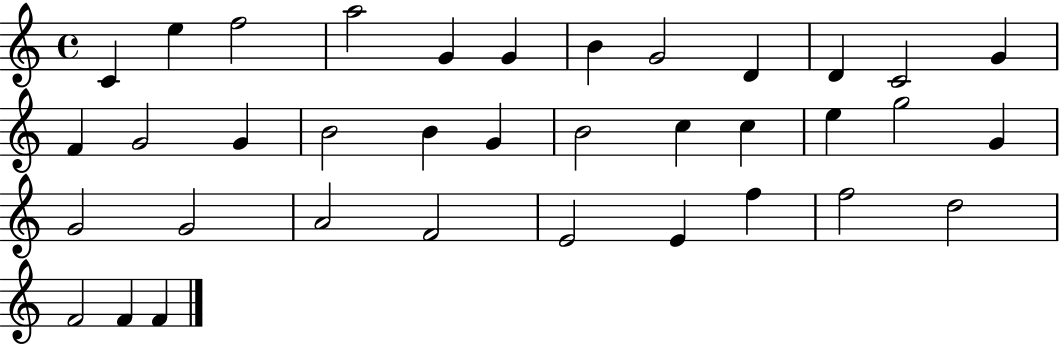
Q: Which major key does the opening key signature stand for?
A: C major